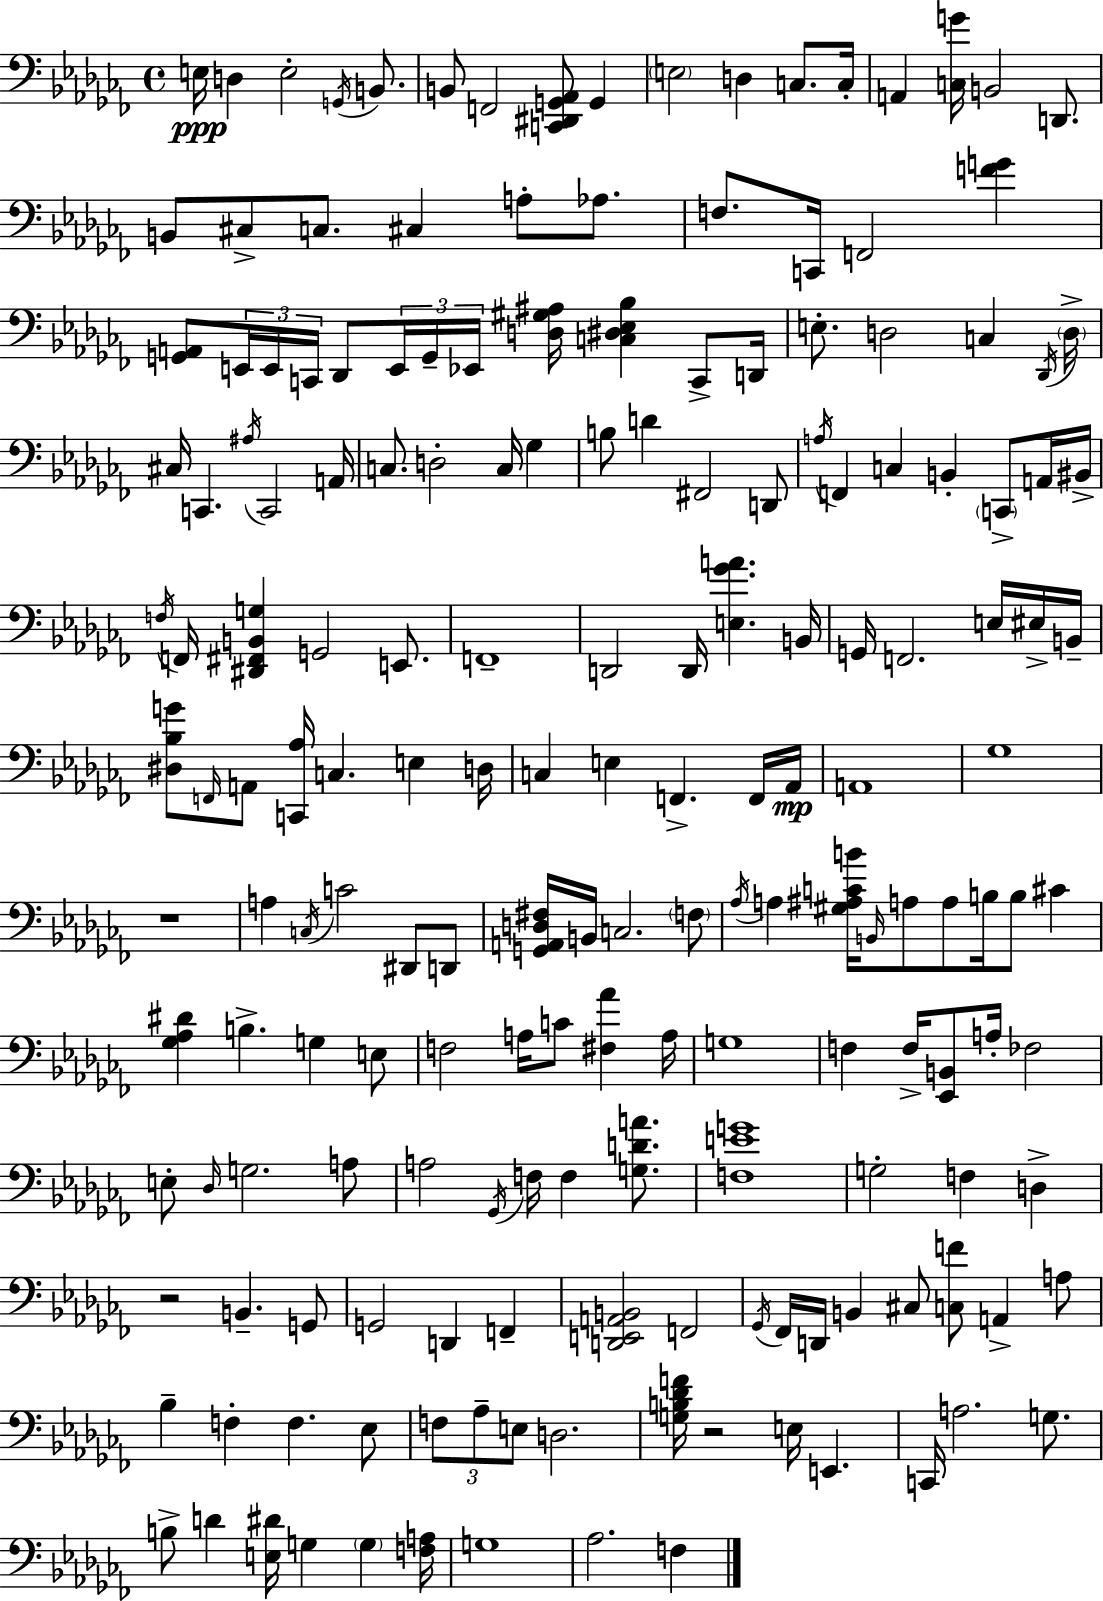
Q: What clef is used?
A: bass